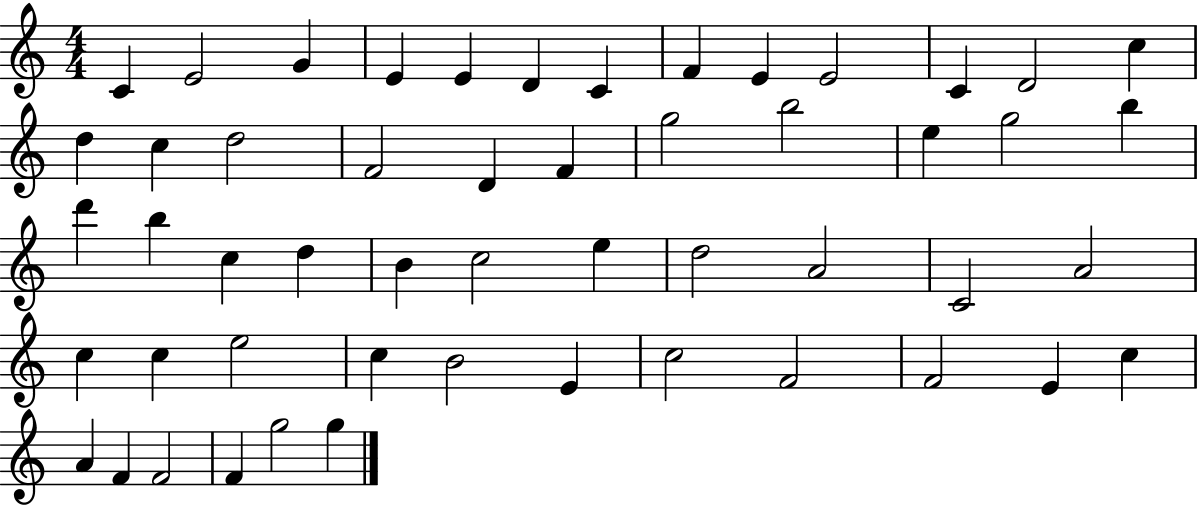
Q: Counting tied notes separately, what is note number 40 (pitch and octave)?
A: B4